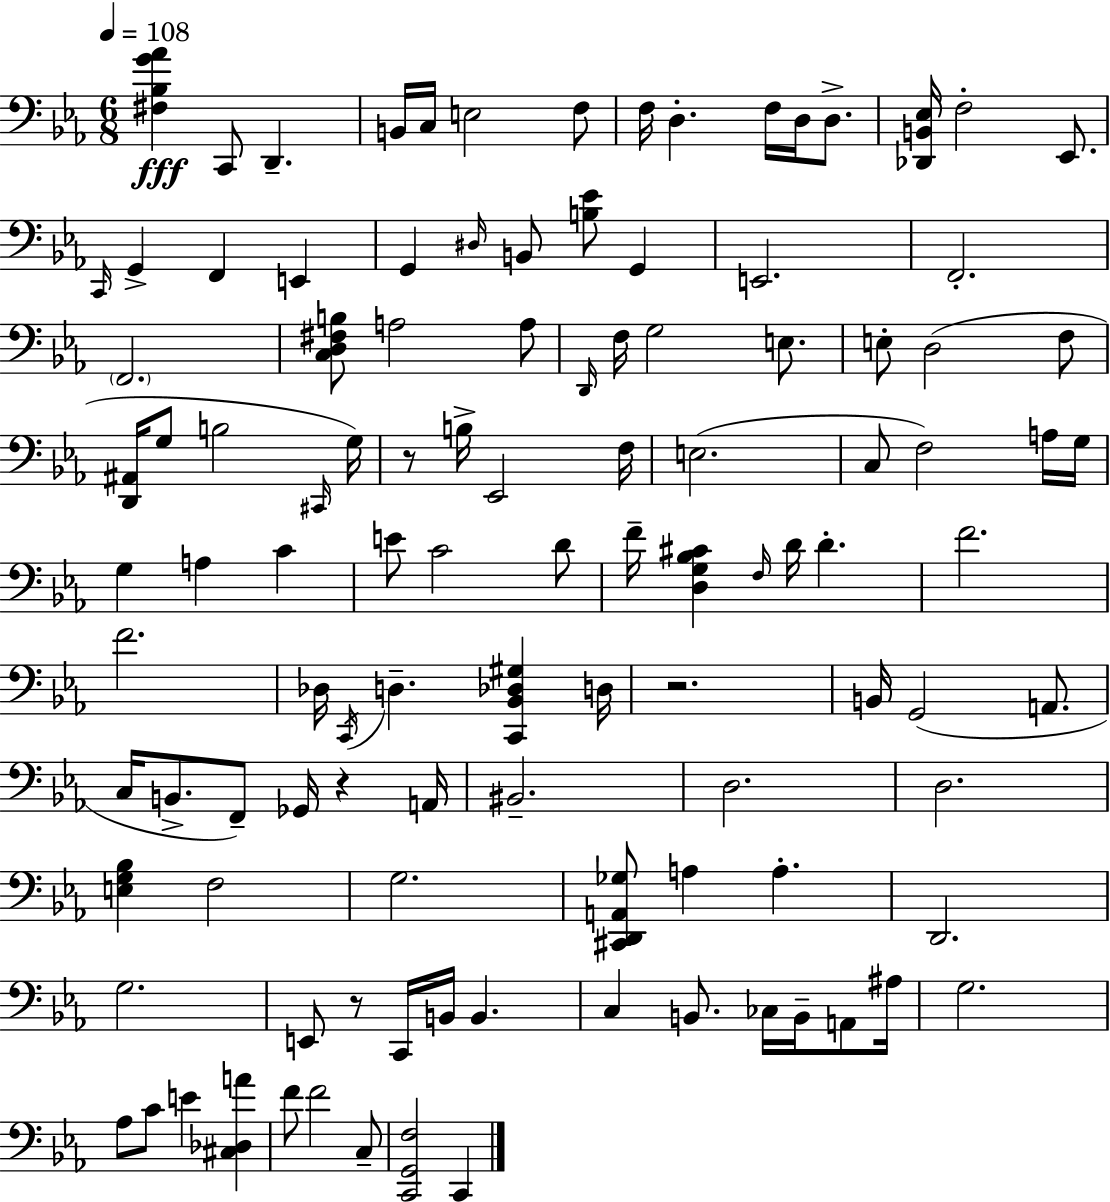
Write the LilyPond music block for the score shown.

{
  \clef bass
  \numericTimeSignature
  \time 6/8
  \key ees \major
  \tempo 4 = 108
  <fis bes g' aes'>4\fff c,8 d,4.-- | b,16 c16 e2 f8 | f16 d4.-. f16 d16 d8.-> | <des, b, ees>16 f2-. ees,8. | \break \grace { c,16 } g,4-> f,4 e,4 | g,4 \grace { dis16 } b,8 <b ees'>8 g,4 | e,2. | f,2.-. | \break \parenthesize f,2. | <c d fis b>8 a2 a8 | \grace { d,16 } f16 g2 e8. | e8-. d2( f8 | \break <d, ais,>16 g8 b2 \grace { cis,16 }) g16 | r8 b16-> ees,2 f16 | e2.( | c8 f2) a16 g16 | \break g4 a4 c'4 | e'8 c'2 d'8 | f'16-- <d g bes cis'>4 \grace { f16 } d'16 d'4.-. | f'2. | \break f'2. | des16 \acciaccatura { c,16 } d4.-- <c, bes, des gis>4 d16 | r2. | b,16 g,2( a,8. | \break c16 b,8.-> f,8--) ges,16 r4 a,16 | bis,2.-- | d2. | d2. | \break <e g bes>4 f2 | g2. | <cis, d, a, ges>8 a4 a4.-. | d,2. | \break g2. | e,8 r8 c,16 b,16 b,4. | c4 b,8. ces16 b,16-- a,8 ais16 | g2. | \break aes8 c'8 e'4 <cis des a'>4 | f'8 f'2 c8-- | <c, g, f>2 c,4 | \bar "|."
}